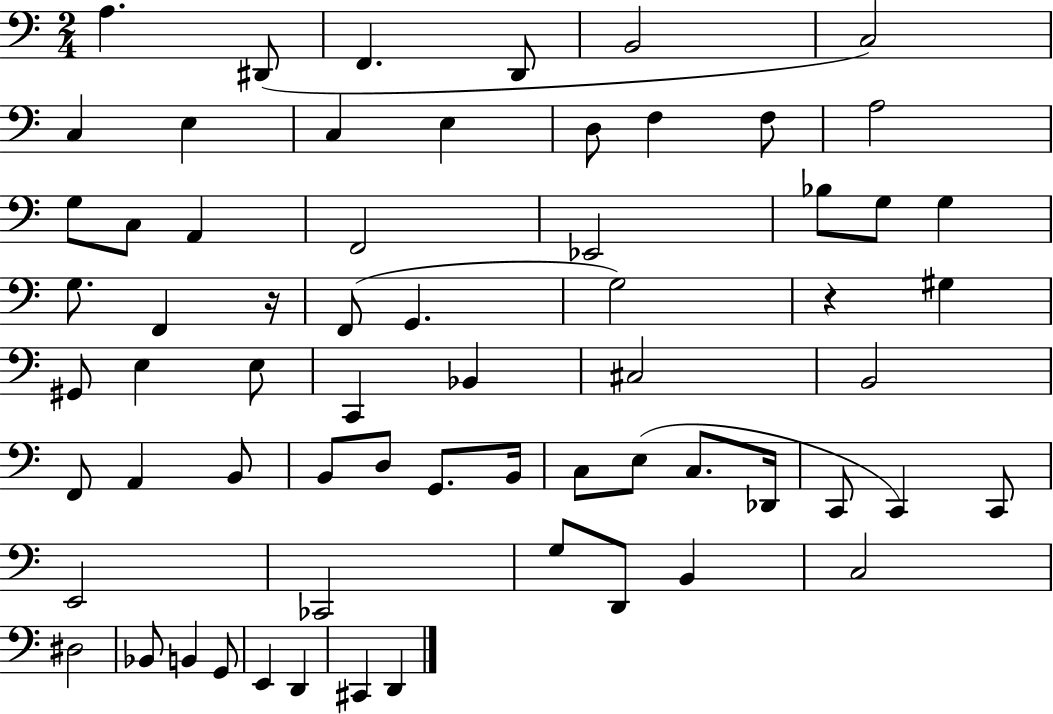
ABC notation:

X:1
T:
M:2/4
L:1/8
K:C clef=bass
A,3 (^D,, | F,,3 D,, | B,,4 | C,4) |
C,2 E,2 | C,2 E,2 | D, F,2 F, | A,4 |
G, C, A,,2 | F,,4 | _E,,4 | _B, G, G,2 |
G,3/2 F,,2 z/2 | (F,, G,,3 | G,4) | z2 ^G,2 |
^G,, E,2 E, | C,,2 _B,,2 | ^C,4 | B,,4 |
F,, A,,2 B,, | B,, D, G,,3/2 B,,/2 | C, (E, C,3/2 _D,,/2 | C,, C,,2) C,, |
E,,4 | _C,,4 | G, D,, B,,2 | C,4 |
^D,4 | _B,, =B,,2 G,, | E,,2 D,,2 | ^C,,2 D,,2 |]